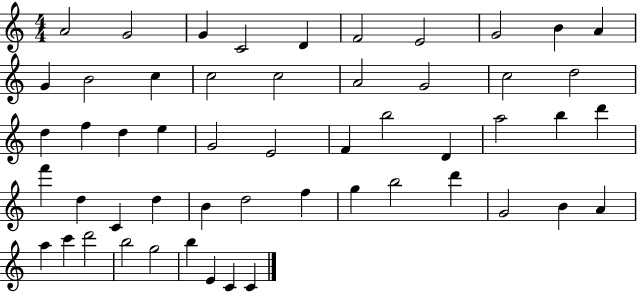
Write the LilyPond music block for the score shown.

{
  \clef treble
  \numericTimeSignature
  \time 4/4
  \key c \major
  a'2 g'2 | g'4 c'2 d'4 | f'2 e'2 | g'2 b'4 a'4 | \break g'4 b'2 c''4 | c''2 c''2 | a'2 g'2 | c''2 d''2 | \break d''4 f''4 d''4 e''4 | g'2 e'2 | f'4 b''2 d'4 | a''2 b''4 d'''4 | \break f'''4 d''4 c'4 d''4 | b'4 d''2 f''4 | g''4 b''2 d'''4 | g'2 b'4 a'4 | \break a''4 c'''4 d'''2 | b''2 g''2 | b''4 e'4 c'4 c'4 | \bar "|."
}